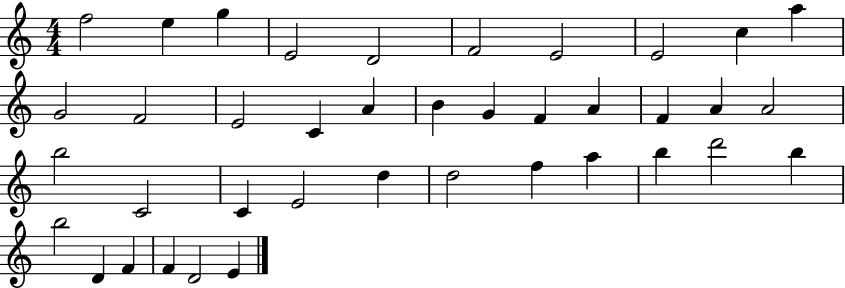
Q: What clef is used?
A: treble